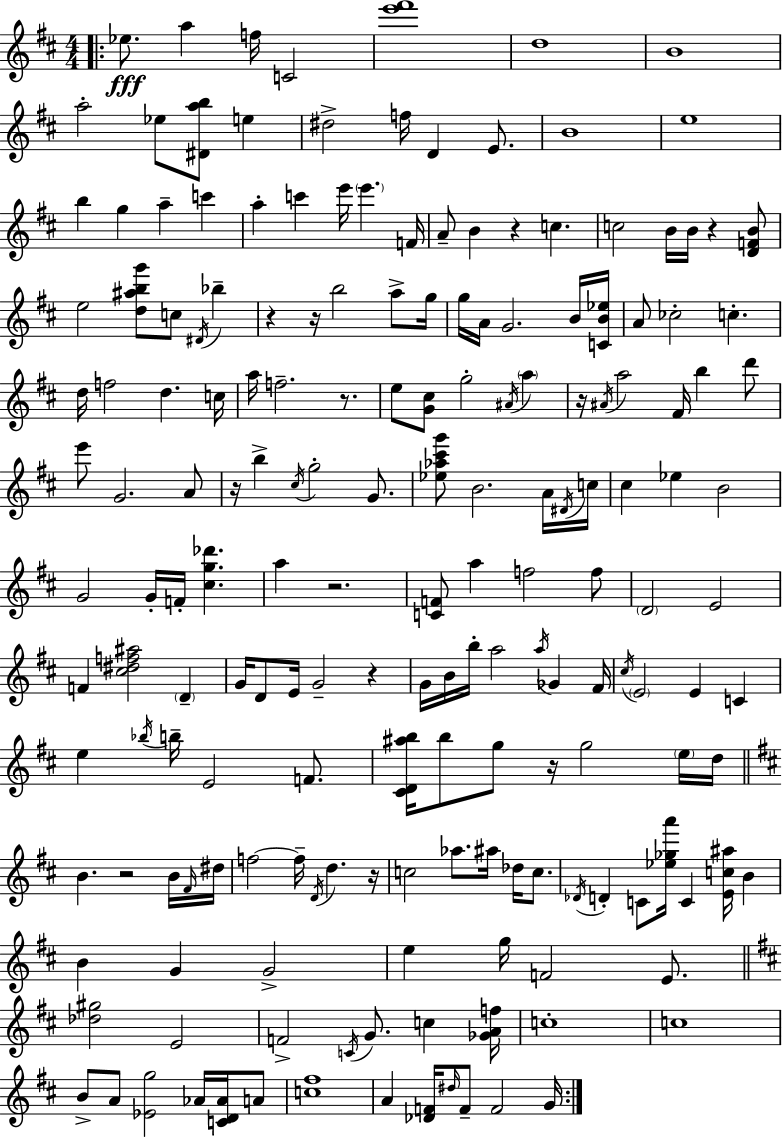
{
  \clef treble
  \numericTimeSignature
  \time 4/4
  \key d \major
  \repeat volta 2 { \bar ".|:" ees''8.\fff a''4 f''16 c'2 | <e''' fis'''>1 | d''1 | b'1 | \break a''2-. ees''8 <dis' a'' b''>8 e''4 | dis''2-> f''16 d'4 e'8. | b'1 | e''1 | \break b''4 g''4 a''4-- c'''4 | a''4-. c'''4 e'''16 \parenthesize e'''4. f'16 | a'8-- b'4 r4 c''4. | c''2 b'16 b'16 r4 <d' f' b'>8 | \break e''2 <d'' ais'' b'' g'''>8 c''8 \acciaccatura { dis'16 } bes''4-- | r4 r16 b''2 a''8-> g''16 | g''16 a'16 g'2. b'16 <c' b' ees''>16 | a'8 ces''2-. c''4.-. | \break d''16 f''2 d''4. c''16 | a''16 f''2.-- r8. | e''8 <g' cis''>8 g''2-. \acciaccatura { ais'16 } \parenthesize a''4 | r16 \acciaccatura { ais'16 } a''2 fis'16 b''4 d'''8 | \break e'''8 g'2. a'8 | r16 b''4-> \acciaccatura { cis''16 } g''2-. g'8. | <ees'' aes'' cis''' g'''>8 b'2. a'16 \acciaccatura { dis'16 } c''16 | cis''4 ees''4 b'2 | \break g'2 g'16-. f'16-. <cis'' g'' des'''>4. | a''4 r2. | <c' f'>8 a''4 f''2 f''8 | \parenthesize d'2 e'2 | \break f'4 <cis'' dis'' f'' ais''>2 \parenthesize d'4-- | g'16 d'8 e'16 g'2-- r4 | g'16 b'16 b''16-. a''2 \acciaccatura { a''16 } ges'4 fis'16 | \acciaccatura { cis''16 } \parenthesize e'2 e'4 c'4 | \break e''4 \acciaccatura { bes''16 } b''16-- e'2 f'8. | <cis' d' ais'' b''>16 b''8 g''8 r16 g''2 \parenthesize e''16 d''16 | \bar "||" \break \key d \major b'4. r2 b'16 \grace { fis'16 } dis''16 | f''2~ f''16-- \acciaccatura { d'16 } d''4. r16 | c''2 aes''8. ais''16 des''16 c''8. | \acciaccatura { des'16 } d'4-. c'8 <ees'' ges'' a'''>16 c'4 <e' c'' ais''>16 b'4 | \break b'4 g'4 g'2-> | e''4 g''16 f'2 e'8. | \bar "||" \break \key d \major <des'' gis''>2 e'2 | f'2-> \acciaccatura { c'16 } g'8. c''4 <ges' a' f''>16 | c''1-. | c''1 | \break b'8-> a'8 <ees' g''>2 aes'16 <c' d' aes'>16 a'8 | <c'' fis''>1 | a'4 <des' f'>16 \grace { dis''16 } f'8-- f'2 g'16 | }
}